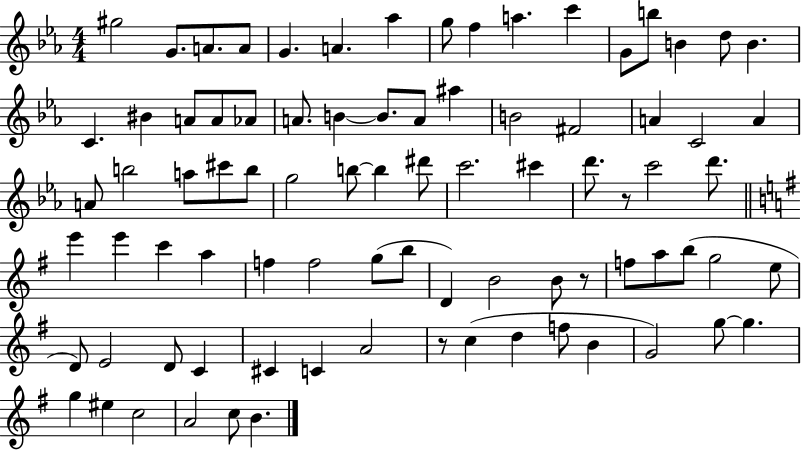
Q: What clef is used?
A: treble